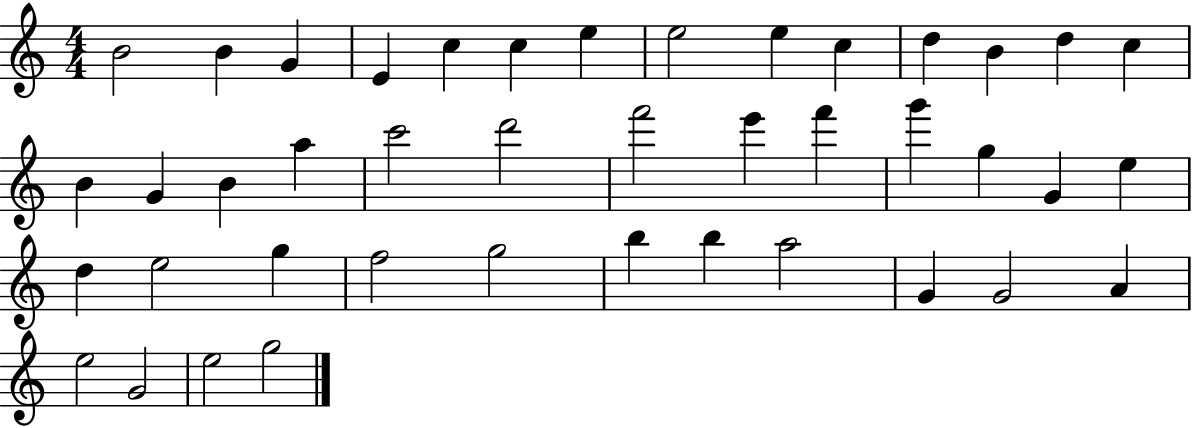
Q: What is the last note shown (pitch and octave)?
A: G5